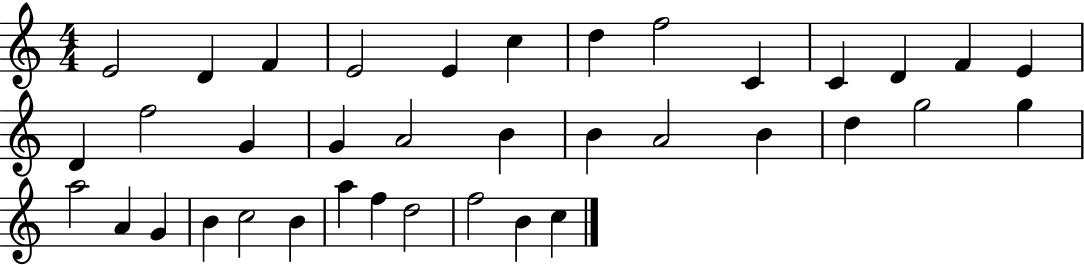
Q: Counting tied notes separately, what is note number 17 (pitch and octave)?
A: G4